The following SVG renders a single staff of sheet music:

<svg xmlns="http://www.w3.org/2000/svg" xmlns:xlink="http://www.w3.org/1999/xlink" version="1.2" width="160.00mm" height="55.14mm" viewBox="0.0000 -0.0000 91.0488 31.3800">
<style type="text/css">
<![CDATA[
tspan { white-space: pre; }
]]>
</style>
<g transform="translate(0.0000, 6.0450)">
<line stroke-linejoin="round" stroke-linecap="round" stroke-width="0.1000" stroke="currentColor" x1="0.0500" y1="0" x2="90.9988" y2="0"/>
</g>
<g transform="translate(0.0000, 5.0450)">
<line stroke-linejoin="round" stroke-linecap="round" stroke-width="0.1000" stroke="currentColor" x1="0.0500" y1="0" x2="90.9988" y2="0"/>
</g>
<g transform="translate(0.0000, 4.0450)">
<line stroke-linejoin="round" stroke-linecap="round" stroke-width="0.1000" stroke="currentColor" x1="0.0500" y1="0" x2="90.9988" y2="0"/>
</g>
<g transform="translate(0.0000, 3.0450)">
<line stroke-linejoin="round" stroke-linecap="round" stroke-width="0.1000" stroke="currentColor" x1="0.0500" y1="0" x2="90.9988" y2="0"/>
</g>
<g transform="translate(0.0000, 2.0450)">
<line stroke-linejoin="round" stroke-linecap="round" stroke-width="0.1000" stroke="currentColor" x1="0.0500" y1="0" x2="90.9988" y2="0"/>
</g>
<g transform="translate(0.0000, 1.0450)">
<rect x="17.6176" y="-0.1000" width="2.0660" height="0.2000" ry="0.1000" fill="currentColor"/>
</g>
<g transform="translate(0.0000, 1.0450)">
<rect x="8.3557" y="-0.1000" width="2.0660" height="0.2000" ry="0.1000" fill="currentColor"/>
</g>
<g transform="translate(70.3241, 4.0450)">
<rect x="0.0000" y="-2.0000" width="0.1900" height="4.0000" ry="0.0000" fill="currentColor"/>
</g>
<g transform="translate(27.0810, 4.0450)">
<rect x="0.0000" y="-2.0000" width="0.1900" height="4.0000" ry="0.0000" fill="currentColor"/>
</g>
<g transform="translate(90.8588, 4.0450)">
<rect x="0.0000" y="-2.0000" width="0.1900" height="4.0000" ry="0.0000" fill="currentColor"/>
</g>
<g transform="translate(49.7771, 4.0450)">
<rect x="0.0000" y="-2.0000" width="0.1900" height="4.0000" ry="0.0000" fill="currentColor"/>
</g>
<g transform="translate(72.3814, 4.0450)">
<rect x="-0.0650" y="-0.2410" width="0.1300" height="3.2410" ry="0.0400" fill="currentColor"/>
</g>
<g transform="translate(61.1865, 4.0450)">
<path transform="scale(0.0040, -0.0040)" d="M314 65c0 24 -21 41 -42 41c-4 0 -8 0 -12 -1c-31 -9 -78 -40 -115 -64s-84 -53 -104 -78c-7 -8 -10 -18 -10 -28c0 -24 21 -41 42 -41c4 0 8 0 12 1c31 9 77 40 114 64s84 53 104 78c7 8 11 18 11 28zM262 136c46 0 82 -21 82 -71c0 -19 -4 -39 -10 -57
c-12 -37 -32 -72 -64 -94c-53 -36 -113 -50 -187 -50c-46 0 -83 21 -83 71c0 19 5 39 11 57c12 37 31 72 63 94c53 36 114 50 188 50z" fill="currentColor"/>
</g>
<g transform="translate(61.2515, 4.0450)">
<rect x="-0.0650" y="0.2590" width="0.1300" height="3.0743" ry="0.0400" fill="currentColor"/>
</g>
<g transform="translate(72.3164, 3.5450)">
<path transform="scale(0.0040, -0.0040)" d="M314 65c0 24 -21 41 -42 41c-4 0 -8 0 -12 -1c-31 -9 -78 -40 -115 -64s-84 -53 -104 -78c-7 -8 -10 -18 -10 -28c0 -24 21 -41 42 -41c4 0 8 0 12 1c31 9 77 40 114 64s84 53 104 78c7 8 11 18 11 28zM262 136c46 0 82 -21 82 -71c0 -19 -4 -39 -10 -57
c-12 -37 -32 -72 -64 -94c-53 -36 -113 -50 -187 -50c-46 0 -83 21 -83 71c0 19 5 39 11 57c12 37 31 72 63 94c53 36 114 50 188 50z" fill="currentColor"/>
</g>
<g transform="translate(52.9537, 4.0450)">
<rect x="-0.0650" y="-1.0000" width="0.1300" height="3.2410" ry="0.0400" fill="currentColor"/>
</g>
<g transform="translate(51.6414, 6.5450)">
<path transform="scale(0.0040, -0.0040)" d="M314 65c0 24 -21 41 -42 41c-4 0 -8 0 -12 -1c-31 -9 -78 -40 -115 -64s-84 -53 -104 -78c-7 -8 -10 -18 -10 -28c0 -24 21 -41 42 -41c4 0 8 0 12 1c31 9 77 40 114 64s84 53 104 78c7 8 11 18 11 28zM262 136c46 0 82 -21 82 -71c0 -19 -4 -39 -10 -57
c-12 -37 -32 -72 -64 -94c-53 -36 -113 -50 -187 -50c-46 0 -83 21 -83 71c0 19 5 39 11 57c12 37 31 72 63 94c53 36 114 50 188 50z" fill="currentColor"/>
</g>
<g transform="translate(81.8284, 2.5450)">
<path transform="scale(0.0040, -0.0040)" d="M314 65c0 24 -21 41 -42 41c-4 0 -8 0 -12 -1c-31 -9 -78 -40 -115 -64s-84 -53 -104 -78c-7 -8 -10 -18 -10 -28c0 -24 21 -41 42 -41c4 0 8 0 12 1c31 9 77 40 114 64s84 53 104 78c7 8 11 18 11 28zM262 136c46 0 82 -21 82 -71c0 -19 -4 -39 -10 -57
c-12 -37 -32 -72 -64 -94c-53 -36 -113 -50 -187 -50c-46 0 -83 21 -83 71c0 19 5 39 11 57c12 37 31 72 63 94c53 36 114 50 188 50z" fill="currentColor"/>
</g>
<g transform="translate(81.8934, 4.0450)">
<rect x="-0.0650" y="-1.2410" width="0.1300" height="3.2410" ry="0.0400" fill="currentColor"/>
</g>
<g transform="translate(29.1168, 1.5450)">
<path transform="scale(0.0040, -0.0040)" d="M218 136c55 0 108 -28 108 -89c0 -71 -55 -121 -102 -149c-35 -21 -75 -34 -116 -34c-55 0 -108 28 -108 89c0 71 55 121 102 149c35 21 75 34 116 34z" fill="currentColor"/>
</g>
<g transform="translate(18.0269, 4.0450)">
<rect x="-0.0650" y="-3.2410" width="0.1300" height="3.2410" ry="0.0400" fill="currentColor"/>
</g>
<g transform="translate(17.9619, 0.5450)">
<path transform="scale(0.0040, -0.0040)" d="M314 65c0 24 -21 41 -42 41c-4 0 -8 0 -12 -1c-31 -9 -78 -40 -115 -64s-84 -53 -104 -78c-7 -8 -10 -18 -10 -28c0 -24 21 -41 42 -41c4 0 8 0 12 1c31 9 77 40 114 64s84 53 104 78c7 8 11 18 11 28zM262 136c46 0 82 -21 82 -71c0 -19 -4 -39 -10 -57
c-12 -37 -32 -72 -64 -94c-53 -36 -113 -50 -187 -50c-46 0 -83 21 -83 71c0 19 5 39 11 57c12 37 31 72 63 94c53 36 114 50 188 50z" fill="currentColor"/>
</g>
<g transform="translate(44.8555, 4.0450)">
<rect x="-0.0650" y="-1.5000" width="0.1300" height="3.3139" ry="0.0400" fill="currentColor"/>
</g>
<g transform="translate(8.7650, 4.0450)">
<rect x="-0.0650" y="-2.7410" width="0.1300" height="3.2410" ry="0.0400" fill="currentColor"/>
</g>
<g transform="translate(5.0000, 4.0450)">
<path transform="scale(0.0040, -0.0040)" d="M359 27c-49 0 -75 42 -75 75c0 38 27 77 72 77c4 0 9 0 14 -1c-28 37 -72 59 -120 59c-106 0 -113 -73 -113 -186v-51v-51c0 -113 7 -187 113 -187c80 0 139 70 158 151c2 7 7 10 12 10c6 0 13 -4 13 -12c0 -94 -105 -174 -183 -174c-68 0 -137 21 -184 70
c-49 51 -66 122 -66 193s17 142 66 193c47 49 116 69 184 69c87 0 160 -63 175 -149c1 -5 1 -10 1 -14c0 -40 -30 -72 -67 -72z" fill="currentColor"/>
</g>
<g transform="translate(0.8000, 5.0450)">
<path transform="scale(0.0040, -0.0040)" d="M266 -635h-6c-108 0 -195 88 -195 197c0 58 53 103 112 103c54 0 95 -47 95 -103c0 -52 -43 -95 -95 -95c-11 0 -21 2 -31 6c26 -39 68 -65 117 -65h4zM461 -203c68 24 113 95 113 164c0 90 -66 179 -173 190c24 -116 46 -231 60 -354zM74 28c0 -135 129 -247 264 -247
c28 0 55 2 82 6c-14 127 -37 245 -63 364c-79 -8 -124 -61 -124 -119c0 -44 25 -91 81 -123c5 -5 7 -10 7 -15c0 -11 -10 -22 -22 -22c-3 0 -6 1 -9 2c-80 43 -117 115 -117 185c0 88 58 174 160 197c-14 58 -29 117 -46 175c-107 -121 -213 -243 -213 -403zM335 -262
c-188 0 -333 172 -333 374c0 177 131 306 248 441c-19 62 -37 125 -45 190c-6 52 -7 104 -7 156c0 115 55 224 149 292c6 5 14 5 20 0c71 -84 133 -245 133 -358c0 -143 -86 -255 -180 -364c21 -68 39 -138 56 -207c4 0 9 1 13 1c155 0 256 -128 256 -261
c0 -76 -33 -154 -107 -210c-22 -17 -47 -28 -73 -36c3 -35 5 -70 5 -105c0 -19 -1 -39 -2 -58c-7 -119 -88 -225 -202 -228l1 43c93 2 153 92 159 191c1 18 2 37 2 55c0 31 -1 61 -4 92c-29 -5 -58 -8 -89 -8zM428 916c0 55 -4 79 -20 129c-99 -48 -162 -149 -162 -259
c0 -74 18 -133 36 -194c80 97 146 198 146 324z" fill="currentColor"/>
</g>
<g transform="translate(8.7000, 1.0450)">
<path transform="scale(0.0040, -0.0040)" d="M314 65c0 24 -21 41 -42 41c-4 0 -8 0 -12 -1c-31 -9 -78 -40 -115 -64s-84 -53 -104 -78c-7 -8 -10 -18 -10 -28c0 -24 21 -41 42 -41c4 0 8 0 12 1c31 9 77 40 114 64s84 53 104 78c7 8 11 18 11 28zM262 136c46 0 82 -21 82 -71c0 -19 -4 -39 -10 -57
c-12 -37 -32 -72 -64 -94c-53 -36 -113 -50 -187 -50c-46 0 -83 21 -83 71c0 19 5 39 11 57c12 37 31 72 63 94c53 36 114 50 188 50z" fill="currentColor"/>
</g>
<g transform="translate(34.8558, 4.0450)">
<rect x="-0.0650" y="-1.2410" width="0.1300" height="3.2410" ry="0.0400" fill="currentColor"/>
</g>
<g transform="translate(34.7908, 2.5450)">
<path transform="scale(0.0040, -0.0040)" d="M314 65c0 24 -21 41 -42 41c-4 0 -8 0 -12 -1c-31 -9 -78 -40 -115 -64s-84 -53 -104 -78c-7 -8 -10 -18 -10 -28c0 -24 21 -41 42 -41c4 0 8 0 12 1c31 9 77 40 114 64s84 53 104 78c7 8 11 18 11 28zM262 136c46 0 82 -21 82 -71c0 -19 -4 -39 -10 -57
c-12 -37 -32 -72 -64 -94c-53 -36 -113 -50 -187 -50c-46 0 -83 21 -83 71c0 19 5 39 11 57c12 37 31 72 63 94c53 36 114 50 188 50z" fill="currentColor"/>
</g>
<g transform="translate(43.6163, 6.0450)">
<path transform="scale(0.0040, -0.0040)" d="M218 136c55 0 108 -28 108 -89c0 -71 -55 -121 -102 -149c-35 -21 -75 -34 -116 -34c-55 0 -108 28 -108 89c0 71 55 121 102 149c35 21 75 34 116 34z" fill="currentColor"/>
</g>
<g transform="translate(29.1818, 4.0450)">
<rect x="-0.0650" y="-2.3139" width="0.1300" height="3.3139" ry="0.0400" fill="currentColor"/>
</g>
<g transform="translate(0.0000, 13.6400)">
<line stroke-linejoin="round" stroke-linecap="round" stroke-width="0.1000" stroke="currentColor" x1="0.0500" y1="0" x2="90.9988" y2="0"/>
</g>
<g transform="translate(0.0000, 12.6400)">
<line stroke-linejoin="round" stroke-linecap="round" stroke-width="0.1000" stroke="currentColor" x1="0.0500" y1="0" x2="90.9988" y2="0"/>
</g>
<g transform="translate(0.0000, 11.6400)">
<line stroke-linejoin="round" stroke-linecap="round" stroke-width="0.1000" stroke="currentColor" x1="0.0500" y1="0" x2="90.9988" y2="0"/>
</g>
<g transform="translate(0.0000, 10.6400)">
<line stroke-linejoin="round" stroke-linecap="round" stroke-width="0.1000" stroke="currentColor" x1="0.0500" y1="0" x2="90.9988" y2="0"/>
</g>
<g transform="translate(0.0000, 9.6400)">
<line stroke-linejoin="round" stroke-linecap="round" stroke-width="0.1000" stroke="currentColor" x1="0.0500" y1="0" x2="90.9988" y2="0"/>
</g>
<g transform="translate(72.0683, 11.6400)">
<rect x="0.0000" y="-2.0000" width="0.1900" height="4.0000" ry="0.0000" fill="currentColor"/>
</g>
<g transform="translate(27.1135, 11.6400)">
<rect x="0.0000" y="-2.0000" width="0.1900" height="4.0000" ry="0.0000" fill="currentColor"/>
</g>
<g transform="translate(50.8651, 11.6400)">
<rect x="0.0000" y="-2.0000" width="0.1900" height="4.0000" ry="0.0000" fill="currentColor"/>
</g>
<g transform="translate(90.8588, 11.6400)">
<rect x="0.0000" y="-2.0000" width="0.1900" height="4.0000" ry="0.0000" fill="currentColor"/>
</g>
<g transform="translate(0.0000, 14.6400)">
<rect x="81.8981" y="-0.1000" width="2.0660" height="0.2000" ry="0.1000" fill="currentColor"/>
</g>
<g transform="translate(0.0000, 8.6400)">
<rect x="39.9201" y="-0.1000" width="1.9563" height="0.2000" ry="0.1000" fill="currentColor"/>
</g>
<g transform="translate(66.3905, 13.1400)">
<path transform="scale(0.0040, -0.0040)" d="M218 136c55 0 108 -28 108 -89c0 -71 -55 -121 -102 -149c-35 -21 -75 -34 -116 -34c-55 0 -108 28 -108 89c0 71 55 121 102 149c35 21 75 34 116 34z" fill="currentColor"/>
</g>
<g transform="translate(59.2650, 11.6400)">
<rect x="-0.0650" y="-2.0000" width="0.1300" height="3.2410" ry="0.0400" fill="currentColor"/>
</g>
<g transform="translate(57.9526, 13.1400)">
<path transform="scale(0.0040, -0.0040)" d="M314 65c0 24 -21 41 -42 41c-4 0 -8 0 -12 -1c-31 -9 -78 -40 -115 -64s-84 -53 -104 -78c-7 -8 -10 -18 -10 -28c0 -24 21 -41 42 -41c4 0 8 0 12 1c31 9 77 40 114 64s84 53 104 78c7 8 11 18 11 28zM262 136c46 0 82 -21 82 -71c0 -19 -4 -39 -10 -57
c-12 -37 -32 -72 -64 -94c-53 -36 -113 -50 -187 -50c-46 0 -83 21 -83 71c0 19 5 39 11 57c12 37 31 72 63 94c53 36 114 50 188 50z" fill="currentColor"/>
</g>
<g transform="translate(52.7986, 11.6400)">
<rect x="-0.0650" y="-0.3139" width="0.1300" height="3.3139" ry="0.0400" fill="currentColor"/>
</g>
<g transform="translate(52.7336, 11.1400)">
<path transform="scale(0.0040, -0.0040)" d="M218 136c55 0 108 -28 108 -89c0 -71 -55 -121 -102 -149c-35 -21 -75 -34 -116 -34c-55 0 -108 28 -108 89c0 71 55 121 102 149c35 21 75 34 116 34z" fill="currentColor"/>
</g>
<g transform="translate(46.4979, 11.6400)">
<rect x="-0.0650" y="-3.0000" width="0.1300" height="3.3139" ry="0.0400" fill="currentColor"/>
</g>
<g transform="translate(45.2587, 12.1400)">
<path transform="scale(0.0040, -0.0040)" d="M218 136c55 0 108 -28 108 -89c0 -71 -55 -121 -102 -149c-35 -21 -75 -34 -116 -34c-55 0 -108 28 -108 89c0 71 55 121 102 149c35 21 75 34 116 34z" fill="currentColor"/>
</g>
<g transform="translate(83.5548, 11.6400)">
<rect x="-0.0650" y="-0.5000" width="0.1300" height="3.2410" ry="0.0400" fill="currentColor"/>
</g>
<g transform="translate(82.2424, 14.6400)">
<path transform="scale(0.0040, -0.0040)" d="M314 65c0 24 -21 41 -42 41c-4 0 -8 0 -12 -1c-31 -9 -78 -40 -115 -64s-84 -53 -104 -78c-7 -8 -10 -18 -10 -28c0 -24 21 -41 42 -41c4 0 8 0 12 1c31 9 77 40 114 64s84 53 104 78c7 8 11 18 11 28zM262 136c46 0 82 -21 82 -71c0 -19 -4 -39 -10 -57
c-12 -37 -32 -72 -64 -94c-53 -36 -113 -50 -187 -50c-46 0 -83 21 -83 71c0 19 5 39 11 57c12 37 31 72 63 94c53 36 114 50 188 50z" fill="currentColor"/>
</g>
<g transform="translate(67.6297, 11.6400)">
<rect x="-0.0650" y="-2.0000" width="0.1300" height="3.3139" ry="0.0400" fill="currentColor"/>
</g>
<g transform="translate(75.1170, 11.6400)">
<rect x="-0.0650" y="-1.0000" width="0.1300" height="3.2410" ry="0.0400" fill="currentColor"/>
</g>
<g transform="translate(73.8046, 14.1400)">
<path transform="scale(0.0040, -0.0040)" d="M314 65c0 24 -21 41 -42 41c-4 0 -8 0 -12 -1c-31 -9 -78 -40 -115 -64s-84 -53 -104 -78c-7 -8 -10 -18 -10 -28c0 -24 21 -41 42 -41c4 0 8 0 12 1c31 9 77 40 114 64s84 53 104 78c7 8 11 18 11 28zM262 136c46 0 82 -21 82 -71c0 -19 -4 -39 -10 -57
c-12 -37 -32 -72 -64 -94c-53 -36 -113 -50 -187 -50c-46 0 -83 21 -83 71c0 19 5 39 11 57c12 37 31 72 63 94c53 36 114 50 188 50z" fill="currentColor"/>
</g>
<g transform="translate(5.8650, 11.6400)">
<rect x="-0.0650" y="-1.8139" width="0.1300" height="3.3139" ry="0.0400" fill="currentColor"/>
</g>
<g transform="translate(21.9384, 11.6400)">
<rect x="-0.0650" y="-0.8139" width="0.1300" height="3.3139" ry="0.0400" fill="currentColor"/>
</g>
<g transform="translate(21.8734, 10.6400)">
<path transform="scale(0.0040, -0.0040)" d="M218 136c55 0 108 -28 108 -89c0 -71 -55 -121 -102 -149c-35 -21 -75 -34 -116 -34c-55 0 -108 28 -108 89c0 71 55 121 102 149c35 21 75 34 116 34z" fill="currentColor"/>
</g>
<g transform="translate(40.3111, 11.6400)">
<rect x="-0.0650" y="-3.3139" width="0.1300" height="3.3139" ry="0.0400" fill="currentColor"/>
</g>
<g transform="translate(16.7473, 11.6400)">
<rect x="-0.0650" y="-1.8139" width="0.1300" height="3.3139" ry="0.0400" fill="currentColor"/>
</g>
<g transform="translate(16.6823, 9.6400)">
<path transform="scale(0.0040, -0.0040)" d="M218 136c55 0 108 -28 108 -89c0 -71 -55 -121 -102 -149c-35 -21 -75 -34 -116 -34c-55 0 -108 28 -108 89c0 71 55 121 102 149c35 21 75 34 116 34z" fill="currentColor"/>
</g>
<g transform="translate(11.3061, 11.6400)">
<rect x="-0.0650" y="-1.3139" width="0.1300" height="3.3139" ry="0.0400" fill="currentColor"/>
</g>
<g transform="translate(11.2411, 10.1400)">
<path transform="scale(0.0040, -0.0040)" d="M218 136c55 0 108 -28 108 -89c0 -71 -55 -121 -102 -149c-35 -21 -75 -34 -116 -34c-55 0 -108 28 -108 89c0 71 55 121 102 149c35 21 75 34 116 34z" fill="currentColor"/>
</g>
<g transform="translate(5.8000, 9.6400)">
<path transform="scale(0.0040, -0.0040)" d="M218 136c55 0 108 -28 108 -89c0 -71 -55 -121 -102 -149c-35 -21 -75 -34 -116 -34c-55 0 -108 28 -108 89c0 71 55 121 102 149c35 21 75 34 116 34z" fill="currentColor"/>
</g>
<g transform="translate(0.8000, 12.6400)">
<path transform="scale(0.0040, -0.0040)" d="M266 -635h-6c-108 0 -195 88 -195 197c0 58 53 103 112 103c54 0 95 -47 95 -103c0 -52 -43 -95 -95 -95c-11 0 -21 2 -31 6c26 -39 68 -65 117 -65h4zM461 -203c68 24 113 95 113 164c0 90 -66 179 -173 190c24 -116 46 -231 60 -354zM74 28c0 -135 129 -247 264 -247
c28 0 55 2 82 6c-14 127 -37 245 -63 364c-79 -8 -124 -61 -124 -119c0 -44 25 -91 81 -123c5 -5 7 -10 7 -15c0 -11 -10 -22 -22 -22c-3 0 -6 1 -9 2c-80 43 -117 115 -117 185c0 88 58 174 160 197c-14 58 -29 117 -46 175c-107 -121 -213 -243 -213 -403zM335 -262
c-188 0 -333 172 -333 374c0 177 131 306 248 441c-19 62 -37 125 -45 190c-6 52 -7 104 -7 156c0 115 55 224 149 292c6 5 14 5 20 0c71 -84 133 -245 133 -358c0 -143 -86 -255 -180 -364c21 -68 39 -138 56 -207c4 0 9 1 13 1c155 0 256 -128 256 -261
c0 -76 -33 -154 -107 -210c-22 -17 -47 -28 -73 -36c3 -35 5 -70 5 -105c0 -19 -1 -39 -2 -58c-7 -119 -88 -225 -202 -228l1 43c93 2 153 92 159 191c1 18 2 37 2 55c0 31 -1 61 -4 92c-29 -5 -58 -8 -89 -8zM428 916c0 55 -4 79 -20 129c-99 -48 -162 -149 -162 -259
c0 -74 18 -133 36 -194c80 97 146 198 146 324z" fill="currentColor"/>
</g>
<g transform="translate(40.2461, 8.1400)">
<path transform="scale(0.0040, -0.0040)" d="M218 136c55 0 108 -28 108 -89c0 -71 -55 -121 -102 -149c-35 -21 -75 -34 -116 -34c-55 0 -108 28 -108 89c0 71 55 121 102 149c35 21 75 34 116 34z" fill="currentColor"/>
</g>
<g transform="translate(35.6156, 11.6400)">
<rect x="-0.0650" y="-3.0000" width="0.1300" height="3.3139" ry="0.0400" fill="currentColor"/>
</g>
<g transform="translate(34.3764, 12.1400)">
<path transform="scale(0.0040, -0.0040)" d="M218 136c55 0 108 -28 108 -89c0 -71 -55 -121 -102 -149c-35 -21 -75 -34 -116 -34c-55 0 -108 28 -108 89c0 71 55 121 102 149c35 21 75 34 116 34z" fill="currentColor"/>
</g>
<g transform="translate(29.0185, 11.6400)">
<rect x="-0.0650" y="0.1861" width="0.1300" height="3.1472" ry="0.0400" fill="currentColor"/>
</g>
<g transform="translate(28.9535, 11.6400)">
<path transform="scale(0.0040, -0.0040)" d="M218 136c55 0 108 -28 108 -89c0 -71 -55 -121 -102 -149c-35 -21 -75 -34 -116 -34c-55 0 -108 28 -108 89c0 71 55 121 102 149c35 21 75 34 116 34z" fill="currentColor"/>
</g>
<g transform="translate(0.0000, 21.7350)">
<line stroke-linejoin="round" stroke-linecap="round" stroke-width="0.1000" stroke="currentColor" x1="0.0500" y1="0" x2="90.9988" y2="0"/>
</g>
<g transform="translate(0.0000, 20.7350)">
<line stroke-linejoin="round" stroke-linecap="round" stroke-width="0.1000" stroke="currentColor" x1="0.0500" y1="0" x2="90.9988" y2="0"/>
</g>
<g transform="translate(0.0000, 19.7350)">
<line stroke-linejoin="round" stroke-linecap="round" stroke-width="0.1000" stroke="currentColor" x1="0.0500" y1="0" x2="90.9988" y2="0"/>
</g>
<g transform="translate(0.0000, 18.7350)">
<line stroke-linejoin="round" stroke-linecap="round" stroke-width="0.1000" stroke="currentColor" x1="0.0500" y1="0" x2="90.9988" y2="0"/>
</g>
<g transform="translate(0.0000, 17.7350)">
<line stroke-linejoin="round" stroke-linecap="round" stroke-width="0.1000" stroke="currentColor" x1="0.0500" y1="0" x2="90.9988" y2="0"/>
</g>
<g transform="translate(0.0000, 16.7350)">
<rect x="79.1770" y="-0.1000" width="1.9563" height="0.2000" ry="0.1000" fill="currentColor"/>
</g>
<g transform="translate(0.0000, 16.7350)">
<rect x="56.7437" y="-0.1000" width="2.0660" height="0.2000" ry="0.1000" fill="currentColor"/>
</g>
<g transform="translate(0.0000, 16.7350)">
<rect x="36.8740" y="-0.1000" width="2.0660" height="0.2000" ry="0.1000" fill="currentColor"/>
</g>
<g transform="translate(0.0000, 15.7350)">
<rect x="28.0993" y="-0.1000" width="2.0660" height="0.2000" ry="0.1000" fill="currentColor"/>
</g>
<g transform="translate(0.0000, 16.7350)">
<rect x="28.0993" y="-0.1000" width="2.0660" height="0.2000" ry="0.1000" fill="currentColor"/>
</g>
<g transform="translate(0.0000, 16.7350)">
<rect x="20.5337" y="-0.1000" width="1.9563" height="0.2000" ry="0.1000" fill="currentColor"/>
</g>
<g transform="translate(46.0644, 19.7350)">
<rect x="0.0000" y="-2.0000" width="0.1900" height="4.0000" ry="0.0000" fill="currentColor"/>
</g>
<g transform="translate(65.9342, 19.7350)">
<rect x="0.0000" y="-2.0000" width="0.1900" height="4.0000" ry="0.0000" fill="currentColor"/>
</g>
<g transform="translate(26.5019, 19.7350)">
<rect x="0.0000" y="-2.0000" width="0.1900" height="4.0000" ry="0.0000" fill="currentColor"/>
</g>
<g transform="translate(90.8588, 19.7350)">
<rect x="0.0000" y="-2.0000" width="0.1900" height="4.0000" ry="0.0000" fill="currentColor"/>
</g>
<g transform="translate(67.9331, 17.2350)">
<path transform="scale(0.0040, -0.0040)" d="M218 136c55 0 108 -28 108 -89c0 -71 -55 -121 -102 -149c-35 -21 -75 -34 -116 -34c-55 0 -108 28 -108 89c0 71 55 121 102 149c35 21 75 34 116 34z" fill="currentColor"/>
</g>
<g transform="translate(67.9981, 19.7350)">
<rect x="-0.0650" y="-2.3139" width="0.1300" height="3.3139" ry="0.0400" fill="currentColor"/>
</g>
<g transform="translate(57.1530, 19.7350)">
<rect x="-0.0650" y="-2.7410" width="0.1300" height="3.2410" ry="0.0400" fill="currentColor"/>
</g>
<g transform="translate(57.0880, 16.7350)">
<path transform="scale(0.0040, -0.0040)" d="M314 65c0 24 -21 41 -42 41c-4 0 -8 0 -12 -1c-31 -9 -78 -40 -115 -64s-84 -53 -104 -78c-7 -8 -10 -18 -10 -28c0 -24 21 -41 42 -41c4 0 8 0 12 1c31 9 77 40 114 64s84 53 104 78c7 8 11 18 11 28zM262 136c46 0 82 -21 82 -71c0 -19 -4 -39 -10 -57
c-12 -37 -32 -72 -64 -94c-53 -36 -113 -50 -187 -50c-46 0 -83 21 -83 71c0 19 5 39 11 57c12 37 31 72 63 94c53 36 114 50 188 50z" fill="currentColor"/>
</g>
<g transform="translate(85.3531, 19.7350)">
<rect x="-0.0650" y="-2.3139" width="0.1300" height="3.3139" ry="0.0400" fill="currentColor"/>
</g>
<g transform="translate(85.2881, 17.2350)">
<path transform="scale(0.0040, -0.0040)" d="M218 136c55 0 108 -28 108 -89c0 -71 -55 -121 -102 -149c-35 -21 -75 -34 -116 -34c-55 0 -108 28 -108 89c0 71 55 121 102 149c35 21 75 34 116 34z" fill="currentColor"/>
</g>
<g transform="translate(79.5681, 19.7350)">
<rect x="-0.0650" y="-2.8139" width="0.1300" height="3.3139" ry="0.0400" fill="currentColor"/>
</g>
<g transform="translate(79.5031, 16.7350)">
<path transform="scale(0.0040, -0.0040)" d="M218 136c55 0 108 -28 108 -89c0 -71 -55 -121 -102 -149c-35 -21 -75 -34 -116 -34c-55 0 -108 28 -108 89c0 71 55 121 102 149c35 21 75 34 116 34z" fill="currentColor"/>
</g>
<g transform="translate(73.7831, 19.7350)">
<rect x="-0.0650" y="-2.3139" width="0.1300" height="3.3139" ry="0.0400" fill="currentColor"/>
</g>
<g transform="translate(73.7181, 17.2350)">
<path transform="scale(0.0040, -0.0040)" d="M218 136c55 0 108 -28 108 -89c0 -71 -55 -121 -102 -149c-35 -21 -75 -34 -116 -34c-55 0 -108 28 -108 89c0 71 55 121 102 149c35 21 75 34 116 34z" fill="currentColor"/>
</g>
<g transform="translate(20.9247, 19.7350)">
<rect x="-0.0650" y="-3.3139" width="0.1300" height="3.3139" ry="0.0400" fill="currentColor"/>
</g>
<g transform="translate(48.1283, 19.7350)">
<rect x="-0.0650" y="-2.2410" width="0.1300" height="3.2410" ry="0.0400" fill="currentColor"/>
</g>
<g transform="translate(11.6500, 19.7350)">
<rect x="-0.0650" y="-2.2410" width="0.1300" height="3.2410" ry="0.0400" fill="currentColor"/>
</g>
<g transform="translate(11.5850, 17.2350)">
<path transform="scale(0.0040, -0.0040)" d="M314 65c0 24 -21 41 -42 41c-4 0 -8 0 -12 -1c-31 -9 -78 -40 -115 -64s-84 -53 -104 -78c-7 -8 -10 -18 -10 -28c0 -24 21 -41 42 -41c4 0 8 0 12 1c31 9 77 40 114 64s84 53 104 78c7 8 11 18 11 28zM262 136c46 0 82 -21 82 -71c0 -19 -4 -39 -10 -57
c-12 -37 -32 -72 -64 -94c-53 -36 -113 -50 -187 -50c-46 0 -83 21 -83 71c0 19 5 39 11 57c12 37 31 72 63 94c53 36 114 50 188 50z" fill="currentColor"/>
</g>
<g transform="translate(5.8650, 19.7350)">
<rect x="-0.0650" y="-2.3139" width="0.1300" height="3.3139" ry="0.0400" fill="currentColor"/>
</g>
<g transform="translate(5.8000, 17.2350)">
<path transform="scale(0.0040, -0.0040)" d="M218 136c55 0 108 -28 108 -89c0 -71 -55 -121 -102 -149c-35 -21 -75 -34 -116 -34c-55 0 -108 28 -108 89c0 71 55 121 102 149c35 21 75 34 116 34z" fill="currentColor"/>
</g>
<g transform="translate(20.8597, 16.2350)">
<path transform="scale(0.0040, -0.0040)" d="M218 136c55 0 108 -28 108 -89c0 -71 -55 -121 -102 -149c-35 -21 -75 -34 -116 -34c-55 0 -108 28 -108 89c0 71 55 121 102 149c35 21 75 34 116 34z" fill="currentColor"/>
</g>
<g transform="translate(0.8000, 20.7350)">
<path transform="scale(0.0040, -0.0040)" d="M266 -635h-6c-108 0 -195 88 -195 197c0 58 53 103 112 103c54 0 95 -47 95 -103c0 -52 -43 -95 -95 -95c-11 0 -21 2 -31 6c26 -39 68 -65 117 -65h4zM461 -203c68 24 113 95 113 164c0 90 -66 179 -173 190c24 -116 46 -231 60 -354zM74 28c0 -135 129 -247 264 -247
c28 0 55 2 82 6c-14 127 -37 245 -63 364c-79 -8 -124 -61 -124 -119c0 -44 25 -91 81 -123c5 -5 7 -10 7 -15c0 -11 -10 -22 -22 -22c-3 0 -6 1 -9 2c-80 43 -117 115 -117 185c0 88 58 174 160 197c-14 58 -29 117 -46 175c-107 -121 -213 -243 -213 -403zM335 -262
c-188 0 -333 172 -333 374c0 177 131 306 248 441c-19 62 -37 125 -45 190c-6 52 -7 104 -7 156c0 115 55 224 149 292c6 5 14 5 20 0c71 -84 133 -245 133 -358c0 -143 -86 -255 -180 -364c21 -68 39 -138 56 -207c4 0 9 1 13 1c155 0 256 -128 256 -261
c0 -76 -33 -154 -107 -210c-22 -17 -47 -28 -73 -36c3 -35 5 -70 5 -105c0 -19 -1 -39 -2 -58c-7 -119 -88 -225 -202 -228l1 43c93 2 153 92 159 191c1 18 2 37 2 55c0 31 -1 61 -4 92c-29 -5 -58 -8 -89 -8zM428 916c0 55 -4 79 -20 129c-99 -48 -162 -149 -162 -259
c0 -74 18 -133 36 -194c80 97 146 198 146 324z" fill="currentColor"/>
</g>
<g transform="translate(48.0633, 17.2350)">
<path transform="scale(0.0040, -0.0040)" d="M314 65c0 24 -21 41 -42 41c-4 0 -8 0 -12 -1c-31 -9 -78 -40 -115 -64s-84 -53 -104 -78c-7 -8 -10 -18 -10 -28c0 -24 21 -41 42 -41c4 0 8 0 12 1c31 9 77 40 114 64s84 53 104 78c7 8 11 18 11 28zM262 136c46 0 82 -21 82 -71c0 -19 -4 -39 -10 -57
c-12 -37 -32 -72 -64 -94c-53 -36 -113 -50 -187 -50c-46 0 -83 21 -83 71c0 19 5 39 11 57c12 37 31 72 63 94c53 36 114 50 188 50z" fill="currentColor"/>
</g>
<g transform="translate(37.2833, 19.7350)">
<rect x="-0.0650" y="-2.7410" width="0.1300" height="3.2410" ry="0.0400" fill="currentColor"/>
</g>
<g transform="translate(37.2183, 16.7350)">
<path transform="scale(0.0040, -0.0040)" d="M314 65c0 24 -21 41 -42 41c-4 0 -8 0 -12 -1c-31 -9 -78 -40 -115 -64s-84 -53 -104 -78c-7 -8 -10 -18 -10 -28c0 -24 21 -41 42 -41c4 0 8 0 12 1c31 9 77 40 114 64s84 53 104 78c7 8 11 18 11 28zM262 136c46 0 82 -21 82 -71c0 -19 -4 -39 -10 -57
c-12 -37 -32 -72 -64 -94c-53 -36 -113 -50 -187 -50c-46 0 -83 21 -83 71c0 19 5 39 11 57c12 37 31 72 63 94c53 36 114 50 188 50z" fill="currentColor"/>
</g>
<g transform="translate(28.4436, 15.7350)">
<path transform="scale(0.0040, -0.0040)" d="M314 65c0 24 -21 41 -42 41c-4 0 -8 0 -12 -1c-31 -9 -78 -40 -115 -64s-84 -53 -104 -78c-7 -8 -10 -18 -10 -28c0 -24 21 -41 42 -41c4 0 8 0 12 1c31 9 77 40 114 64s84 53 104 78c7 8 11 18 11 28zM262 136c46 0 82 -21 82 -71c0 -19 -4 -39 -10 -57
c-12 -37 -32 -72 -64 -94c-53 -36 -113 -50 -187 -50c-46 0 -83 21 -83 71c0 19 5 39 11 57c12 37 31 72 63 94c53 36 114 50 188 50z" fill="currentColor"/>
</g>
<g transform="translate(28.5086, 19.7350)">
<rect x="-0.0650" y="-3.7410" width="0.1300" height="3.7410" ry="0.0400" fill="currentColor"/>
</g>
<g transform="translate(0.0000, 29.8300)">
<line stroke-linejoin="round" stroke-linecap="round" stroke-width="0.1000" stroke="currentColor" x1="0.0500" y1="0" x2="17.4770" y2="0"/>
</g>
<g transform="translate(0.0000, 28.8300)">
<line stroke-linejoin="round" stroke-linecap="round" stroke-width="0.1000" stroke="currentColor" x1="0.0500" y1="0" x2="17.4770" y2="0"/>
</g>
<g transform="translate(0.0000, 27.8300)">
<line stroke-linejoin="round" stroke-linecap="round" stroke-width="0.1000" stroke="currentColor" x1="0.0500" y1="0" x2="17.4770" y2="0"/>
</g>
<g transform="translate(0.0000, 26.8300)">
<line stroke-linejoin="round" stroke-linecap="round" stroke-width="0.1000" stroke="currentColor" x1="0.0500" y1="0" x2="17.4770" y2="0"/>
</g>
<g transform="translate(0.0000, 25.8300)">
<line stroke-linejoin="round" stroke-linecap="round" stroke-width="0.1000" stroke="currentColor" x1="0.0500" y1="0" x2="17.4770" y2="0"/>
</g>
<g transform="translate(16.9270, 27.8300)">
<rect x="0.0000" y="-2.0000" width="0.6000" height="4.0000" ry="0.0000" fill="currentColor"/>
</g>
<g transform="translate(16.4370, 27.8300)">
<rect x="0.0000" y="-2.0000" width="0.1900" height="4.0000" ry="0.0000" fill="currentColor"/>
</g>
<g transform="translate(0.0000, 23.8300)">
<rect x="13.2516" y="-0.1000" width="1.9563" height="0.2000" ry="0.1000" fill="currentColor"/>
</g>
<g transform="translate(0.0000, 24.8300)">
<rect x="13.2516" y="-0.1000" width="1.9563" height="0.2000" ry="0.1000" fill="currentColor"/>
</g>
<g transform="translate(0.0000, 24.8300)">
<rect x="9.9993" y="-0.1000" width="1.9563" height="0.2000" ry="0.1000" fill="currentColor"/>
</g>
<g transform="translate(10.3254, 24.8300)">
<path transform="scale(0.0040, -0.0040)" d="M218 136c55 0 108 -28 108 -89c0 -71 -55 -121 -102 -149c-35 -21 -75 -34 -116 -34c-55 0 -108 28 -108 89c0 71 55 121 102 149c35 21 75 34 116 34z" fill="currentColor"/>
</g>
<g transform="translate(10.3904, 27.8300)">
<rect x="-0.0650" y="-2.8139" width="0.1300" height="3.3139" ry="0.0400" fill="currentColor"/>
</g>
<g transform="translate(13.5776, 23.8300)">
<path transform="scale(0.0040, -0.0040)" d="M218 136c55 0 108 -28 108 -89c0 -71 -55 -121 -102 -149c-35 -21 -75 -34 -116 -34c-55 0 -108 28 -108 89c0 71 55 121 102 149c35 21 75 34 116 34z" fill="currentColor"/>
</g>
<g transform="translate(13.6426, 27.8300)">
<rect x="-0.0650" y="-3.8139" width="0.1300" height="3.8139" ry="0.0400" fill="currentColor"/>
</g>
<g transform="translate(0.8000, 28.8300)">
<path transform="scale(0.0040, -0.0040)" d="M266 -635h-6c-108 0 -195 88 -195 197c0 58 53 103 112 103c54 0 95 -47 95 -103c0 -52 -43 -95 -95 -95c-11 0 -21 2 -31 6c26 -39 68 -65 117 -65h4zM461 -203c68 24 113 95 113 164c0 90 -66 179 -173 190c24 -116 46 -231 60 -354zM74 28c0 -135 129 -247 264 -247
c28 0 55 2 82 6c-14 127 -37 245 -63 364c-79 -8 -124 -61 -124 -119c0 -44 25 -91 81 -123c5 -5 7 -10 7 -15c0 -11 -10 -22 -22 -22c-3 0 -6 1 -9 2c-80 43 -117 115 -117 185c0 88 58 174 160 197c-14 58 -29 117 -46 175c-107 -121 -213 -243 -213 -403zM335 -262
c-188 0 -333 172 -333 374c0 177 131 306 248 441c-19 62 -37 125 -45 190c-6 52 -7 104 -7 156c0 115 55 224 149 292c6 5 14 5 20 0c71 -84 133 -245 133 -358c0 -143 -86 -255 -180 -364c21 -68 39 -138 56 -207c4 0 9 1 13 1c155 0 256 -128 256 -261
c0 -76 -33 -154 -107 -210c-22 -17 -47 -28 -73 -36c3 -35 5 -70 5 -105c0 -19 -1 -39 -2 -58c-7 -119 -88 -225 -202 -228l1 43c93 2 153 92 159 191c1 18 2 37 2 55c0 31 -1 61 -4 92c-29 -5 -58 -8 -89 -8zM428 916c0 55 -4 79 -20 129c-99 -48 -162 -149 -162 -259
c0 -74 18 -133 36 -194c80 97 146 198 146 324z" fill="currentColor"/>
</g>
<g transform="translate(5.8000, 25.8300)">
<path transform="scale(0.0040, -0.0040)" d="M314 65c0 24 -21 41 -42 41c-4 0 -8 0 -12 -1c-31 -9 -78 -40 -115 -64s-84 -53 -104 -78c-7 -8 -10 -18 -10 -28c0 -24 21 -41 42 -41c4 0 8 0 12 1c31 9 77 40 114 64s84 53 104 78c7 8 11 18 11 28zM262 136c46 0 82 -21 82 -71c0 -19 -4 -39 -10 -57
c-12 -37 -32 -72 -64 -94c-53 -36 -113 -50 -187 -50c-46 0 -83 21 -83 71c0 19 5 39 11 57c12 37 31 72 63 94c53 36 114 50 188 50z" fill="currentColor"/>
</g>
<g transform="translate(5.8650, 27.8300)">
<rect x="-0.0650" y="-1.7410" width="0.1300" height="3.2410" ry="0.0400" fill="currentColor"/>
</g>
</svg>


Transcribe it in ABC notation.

X:1
T:
M:C
L:1/8
K:C
a4 b4 | g2 e4 E2 | D4 B4 | c4 e4 |
f2 e2 f2 d2 | B2 A2 b2 A2 | c2 F4 F2 | D4 C4 |
g2 g4 b2 | c'4 a4 | g4 a4 | g2 g2 a2 g2 |
f4 a2 c'2 |]